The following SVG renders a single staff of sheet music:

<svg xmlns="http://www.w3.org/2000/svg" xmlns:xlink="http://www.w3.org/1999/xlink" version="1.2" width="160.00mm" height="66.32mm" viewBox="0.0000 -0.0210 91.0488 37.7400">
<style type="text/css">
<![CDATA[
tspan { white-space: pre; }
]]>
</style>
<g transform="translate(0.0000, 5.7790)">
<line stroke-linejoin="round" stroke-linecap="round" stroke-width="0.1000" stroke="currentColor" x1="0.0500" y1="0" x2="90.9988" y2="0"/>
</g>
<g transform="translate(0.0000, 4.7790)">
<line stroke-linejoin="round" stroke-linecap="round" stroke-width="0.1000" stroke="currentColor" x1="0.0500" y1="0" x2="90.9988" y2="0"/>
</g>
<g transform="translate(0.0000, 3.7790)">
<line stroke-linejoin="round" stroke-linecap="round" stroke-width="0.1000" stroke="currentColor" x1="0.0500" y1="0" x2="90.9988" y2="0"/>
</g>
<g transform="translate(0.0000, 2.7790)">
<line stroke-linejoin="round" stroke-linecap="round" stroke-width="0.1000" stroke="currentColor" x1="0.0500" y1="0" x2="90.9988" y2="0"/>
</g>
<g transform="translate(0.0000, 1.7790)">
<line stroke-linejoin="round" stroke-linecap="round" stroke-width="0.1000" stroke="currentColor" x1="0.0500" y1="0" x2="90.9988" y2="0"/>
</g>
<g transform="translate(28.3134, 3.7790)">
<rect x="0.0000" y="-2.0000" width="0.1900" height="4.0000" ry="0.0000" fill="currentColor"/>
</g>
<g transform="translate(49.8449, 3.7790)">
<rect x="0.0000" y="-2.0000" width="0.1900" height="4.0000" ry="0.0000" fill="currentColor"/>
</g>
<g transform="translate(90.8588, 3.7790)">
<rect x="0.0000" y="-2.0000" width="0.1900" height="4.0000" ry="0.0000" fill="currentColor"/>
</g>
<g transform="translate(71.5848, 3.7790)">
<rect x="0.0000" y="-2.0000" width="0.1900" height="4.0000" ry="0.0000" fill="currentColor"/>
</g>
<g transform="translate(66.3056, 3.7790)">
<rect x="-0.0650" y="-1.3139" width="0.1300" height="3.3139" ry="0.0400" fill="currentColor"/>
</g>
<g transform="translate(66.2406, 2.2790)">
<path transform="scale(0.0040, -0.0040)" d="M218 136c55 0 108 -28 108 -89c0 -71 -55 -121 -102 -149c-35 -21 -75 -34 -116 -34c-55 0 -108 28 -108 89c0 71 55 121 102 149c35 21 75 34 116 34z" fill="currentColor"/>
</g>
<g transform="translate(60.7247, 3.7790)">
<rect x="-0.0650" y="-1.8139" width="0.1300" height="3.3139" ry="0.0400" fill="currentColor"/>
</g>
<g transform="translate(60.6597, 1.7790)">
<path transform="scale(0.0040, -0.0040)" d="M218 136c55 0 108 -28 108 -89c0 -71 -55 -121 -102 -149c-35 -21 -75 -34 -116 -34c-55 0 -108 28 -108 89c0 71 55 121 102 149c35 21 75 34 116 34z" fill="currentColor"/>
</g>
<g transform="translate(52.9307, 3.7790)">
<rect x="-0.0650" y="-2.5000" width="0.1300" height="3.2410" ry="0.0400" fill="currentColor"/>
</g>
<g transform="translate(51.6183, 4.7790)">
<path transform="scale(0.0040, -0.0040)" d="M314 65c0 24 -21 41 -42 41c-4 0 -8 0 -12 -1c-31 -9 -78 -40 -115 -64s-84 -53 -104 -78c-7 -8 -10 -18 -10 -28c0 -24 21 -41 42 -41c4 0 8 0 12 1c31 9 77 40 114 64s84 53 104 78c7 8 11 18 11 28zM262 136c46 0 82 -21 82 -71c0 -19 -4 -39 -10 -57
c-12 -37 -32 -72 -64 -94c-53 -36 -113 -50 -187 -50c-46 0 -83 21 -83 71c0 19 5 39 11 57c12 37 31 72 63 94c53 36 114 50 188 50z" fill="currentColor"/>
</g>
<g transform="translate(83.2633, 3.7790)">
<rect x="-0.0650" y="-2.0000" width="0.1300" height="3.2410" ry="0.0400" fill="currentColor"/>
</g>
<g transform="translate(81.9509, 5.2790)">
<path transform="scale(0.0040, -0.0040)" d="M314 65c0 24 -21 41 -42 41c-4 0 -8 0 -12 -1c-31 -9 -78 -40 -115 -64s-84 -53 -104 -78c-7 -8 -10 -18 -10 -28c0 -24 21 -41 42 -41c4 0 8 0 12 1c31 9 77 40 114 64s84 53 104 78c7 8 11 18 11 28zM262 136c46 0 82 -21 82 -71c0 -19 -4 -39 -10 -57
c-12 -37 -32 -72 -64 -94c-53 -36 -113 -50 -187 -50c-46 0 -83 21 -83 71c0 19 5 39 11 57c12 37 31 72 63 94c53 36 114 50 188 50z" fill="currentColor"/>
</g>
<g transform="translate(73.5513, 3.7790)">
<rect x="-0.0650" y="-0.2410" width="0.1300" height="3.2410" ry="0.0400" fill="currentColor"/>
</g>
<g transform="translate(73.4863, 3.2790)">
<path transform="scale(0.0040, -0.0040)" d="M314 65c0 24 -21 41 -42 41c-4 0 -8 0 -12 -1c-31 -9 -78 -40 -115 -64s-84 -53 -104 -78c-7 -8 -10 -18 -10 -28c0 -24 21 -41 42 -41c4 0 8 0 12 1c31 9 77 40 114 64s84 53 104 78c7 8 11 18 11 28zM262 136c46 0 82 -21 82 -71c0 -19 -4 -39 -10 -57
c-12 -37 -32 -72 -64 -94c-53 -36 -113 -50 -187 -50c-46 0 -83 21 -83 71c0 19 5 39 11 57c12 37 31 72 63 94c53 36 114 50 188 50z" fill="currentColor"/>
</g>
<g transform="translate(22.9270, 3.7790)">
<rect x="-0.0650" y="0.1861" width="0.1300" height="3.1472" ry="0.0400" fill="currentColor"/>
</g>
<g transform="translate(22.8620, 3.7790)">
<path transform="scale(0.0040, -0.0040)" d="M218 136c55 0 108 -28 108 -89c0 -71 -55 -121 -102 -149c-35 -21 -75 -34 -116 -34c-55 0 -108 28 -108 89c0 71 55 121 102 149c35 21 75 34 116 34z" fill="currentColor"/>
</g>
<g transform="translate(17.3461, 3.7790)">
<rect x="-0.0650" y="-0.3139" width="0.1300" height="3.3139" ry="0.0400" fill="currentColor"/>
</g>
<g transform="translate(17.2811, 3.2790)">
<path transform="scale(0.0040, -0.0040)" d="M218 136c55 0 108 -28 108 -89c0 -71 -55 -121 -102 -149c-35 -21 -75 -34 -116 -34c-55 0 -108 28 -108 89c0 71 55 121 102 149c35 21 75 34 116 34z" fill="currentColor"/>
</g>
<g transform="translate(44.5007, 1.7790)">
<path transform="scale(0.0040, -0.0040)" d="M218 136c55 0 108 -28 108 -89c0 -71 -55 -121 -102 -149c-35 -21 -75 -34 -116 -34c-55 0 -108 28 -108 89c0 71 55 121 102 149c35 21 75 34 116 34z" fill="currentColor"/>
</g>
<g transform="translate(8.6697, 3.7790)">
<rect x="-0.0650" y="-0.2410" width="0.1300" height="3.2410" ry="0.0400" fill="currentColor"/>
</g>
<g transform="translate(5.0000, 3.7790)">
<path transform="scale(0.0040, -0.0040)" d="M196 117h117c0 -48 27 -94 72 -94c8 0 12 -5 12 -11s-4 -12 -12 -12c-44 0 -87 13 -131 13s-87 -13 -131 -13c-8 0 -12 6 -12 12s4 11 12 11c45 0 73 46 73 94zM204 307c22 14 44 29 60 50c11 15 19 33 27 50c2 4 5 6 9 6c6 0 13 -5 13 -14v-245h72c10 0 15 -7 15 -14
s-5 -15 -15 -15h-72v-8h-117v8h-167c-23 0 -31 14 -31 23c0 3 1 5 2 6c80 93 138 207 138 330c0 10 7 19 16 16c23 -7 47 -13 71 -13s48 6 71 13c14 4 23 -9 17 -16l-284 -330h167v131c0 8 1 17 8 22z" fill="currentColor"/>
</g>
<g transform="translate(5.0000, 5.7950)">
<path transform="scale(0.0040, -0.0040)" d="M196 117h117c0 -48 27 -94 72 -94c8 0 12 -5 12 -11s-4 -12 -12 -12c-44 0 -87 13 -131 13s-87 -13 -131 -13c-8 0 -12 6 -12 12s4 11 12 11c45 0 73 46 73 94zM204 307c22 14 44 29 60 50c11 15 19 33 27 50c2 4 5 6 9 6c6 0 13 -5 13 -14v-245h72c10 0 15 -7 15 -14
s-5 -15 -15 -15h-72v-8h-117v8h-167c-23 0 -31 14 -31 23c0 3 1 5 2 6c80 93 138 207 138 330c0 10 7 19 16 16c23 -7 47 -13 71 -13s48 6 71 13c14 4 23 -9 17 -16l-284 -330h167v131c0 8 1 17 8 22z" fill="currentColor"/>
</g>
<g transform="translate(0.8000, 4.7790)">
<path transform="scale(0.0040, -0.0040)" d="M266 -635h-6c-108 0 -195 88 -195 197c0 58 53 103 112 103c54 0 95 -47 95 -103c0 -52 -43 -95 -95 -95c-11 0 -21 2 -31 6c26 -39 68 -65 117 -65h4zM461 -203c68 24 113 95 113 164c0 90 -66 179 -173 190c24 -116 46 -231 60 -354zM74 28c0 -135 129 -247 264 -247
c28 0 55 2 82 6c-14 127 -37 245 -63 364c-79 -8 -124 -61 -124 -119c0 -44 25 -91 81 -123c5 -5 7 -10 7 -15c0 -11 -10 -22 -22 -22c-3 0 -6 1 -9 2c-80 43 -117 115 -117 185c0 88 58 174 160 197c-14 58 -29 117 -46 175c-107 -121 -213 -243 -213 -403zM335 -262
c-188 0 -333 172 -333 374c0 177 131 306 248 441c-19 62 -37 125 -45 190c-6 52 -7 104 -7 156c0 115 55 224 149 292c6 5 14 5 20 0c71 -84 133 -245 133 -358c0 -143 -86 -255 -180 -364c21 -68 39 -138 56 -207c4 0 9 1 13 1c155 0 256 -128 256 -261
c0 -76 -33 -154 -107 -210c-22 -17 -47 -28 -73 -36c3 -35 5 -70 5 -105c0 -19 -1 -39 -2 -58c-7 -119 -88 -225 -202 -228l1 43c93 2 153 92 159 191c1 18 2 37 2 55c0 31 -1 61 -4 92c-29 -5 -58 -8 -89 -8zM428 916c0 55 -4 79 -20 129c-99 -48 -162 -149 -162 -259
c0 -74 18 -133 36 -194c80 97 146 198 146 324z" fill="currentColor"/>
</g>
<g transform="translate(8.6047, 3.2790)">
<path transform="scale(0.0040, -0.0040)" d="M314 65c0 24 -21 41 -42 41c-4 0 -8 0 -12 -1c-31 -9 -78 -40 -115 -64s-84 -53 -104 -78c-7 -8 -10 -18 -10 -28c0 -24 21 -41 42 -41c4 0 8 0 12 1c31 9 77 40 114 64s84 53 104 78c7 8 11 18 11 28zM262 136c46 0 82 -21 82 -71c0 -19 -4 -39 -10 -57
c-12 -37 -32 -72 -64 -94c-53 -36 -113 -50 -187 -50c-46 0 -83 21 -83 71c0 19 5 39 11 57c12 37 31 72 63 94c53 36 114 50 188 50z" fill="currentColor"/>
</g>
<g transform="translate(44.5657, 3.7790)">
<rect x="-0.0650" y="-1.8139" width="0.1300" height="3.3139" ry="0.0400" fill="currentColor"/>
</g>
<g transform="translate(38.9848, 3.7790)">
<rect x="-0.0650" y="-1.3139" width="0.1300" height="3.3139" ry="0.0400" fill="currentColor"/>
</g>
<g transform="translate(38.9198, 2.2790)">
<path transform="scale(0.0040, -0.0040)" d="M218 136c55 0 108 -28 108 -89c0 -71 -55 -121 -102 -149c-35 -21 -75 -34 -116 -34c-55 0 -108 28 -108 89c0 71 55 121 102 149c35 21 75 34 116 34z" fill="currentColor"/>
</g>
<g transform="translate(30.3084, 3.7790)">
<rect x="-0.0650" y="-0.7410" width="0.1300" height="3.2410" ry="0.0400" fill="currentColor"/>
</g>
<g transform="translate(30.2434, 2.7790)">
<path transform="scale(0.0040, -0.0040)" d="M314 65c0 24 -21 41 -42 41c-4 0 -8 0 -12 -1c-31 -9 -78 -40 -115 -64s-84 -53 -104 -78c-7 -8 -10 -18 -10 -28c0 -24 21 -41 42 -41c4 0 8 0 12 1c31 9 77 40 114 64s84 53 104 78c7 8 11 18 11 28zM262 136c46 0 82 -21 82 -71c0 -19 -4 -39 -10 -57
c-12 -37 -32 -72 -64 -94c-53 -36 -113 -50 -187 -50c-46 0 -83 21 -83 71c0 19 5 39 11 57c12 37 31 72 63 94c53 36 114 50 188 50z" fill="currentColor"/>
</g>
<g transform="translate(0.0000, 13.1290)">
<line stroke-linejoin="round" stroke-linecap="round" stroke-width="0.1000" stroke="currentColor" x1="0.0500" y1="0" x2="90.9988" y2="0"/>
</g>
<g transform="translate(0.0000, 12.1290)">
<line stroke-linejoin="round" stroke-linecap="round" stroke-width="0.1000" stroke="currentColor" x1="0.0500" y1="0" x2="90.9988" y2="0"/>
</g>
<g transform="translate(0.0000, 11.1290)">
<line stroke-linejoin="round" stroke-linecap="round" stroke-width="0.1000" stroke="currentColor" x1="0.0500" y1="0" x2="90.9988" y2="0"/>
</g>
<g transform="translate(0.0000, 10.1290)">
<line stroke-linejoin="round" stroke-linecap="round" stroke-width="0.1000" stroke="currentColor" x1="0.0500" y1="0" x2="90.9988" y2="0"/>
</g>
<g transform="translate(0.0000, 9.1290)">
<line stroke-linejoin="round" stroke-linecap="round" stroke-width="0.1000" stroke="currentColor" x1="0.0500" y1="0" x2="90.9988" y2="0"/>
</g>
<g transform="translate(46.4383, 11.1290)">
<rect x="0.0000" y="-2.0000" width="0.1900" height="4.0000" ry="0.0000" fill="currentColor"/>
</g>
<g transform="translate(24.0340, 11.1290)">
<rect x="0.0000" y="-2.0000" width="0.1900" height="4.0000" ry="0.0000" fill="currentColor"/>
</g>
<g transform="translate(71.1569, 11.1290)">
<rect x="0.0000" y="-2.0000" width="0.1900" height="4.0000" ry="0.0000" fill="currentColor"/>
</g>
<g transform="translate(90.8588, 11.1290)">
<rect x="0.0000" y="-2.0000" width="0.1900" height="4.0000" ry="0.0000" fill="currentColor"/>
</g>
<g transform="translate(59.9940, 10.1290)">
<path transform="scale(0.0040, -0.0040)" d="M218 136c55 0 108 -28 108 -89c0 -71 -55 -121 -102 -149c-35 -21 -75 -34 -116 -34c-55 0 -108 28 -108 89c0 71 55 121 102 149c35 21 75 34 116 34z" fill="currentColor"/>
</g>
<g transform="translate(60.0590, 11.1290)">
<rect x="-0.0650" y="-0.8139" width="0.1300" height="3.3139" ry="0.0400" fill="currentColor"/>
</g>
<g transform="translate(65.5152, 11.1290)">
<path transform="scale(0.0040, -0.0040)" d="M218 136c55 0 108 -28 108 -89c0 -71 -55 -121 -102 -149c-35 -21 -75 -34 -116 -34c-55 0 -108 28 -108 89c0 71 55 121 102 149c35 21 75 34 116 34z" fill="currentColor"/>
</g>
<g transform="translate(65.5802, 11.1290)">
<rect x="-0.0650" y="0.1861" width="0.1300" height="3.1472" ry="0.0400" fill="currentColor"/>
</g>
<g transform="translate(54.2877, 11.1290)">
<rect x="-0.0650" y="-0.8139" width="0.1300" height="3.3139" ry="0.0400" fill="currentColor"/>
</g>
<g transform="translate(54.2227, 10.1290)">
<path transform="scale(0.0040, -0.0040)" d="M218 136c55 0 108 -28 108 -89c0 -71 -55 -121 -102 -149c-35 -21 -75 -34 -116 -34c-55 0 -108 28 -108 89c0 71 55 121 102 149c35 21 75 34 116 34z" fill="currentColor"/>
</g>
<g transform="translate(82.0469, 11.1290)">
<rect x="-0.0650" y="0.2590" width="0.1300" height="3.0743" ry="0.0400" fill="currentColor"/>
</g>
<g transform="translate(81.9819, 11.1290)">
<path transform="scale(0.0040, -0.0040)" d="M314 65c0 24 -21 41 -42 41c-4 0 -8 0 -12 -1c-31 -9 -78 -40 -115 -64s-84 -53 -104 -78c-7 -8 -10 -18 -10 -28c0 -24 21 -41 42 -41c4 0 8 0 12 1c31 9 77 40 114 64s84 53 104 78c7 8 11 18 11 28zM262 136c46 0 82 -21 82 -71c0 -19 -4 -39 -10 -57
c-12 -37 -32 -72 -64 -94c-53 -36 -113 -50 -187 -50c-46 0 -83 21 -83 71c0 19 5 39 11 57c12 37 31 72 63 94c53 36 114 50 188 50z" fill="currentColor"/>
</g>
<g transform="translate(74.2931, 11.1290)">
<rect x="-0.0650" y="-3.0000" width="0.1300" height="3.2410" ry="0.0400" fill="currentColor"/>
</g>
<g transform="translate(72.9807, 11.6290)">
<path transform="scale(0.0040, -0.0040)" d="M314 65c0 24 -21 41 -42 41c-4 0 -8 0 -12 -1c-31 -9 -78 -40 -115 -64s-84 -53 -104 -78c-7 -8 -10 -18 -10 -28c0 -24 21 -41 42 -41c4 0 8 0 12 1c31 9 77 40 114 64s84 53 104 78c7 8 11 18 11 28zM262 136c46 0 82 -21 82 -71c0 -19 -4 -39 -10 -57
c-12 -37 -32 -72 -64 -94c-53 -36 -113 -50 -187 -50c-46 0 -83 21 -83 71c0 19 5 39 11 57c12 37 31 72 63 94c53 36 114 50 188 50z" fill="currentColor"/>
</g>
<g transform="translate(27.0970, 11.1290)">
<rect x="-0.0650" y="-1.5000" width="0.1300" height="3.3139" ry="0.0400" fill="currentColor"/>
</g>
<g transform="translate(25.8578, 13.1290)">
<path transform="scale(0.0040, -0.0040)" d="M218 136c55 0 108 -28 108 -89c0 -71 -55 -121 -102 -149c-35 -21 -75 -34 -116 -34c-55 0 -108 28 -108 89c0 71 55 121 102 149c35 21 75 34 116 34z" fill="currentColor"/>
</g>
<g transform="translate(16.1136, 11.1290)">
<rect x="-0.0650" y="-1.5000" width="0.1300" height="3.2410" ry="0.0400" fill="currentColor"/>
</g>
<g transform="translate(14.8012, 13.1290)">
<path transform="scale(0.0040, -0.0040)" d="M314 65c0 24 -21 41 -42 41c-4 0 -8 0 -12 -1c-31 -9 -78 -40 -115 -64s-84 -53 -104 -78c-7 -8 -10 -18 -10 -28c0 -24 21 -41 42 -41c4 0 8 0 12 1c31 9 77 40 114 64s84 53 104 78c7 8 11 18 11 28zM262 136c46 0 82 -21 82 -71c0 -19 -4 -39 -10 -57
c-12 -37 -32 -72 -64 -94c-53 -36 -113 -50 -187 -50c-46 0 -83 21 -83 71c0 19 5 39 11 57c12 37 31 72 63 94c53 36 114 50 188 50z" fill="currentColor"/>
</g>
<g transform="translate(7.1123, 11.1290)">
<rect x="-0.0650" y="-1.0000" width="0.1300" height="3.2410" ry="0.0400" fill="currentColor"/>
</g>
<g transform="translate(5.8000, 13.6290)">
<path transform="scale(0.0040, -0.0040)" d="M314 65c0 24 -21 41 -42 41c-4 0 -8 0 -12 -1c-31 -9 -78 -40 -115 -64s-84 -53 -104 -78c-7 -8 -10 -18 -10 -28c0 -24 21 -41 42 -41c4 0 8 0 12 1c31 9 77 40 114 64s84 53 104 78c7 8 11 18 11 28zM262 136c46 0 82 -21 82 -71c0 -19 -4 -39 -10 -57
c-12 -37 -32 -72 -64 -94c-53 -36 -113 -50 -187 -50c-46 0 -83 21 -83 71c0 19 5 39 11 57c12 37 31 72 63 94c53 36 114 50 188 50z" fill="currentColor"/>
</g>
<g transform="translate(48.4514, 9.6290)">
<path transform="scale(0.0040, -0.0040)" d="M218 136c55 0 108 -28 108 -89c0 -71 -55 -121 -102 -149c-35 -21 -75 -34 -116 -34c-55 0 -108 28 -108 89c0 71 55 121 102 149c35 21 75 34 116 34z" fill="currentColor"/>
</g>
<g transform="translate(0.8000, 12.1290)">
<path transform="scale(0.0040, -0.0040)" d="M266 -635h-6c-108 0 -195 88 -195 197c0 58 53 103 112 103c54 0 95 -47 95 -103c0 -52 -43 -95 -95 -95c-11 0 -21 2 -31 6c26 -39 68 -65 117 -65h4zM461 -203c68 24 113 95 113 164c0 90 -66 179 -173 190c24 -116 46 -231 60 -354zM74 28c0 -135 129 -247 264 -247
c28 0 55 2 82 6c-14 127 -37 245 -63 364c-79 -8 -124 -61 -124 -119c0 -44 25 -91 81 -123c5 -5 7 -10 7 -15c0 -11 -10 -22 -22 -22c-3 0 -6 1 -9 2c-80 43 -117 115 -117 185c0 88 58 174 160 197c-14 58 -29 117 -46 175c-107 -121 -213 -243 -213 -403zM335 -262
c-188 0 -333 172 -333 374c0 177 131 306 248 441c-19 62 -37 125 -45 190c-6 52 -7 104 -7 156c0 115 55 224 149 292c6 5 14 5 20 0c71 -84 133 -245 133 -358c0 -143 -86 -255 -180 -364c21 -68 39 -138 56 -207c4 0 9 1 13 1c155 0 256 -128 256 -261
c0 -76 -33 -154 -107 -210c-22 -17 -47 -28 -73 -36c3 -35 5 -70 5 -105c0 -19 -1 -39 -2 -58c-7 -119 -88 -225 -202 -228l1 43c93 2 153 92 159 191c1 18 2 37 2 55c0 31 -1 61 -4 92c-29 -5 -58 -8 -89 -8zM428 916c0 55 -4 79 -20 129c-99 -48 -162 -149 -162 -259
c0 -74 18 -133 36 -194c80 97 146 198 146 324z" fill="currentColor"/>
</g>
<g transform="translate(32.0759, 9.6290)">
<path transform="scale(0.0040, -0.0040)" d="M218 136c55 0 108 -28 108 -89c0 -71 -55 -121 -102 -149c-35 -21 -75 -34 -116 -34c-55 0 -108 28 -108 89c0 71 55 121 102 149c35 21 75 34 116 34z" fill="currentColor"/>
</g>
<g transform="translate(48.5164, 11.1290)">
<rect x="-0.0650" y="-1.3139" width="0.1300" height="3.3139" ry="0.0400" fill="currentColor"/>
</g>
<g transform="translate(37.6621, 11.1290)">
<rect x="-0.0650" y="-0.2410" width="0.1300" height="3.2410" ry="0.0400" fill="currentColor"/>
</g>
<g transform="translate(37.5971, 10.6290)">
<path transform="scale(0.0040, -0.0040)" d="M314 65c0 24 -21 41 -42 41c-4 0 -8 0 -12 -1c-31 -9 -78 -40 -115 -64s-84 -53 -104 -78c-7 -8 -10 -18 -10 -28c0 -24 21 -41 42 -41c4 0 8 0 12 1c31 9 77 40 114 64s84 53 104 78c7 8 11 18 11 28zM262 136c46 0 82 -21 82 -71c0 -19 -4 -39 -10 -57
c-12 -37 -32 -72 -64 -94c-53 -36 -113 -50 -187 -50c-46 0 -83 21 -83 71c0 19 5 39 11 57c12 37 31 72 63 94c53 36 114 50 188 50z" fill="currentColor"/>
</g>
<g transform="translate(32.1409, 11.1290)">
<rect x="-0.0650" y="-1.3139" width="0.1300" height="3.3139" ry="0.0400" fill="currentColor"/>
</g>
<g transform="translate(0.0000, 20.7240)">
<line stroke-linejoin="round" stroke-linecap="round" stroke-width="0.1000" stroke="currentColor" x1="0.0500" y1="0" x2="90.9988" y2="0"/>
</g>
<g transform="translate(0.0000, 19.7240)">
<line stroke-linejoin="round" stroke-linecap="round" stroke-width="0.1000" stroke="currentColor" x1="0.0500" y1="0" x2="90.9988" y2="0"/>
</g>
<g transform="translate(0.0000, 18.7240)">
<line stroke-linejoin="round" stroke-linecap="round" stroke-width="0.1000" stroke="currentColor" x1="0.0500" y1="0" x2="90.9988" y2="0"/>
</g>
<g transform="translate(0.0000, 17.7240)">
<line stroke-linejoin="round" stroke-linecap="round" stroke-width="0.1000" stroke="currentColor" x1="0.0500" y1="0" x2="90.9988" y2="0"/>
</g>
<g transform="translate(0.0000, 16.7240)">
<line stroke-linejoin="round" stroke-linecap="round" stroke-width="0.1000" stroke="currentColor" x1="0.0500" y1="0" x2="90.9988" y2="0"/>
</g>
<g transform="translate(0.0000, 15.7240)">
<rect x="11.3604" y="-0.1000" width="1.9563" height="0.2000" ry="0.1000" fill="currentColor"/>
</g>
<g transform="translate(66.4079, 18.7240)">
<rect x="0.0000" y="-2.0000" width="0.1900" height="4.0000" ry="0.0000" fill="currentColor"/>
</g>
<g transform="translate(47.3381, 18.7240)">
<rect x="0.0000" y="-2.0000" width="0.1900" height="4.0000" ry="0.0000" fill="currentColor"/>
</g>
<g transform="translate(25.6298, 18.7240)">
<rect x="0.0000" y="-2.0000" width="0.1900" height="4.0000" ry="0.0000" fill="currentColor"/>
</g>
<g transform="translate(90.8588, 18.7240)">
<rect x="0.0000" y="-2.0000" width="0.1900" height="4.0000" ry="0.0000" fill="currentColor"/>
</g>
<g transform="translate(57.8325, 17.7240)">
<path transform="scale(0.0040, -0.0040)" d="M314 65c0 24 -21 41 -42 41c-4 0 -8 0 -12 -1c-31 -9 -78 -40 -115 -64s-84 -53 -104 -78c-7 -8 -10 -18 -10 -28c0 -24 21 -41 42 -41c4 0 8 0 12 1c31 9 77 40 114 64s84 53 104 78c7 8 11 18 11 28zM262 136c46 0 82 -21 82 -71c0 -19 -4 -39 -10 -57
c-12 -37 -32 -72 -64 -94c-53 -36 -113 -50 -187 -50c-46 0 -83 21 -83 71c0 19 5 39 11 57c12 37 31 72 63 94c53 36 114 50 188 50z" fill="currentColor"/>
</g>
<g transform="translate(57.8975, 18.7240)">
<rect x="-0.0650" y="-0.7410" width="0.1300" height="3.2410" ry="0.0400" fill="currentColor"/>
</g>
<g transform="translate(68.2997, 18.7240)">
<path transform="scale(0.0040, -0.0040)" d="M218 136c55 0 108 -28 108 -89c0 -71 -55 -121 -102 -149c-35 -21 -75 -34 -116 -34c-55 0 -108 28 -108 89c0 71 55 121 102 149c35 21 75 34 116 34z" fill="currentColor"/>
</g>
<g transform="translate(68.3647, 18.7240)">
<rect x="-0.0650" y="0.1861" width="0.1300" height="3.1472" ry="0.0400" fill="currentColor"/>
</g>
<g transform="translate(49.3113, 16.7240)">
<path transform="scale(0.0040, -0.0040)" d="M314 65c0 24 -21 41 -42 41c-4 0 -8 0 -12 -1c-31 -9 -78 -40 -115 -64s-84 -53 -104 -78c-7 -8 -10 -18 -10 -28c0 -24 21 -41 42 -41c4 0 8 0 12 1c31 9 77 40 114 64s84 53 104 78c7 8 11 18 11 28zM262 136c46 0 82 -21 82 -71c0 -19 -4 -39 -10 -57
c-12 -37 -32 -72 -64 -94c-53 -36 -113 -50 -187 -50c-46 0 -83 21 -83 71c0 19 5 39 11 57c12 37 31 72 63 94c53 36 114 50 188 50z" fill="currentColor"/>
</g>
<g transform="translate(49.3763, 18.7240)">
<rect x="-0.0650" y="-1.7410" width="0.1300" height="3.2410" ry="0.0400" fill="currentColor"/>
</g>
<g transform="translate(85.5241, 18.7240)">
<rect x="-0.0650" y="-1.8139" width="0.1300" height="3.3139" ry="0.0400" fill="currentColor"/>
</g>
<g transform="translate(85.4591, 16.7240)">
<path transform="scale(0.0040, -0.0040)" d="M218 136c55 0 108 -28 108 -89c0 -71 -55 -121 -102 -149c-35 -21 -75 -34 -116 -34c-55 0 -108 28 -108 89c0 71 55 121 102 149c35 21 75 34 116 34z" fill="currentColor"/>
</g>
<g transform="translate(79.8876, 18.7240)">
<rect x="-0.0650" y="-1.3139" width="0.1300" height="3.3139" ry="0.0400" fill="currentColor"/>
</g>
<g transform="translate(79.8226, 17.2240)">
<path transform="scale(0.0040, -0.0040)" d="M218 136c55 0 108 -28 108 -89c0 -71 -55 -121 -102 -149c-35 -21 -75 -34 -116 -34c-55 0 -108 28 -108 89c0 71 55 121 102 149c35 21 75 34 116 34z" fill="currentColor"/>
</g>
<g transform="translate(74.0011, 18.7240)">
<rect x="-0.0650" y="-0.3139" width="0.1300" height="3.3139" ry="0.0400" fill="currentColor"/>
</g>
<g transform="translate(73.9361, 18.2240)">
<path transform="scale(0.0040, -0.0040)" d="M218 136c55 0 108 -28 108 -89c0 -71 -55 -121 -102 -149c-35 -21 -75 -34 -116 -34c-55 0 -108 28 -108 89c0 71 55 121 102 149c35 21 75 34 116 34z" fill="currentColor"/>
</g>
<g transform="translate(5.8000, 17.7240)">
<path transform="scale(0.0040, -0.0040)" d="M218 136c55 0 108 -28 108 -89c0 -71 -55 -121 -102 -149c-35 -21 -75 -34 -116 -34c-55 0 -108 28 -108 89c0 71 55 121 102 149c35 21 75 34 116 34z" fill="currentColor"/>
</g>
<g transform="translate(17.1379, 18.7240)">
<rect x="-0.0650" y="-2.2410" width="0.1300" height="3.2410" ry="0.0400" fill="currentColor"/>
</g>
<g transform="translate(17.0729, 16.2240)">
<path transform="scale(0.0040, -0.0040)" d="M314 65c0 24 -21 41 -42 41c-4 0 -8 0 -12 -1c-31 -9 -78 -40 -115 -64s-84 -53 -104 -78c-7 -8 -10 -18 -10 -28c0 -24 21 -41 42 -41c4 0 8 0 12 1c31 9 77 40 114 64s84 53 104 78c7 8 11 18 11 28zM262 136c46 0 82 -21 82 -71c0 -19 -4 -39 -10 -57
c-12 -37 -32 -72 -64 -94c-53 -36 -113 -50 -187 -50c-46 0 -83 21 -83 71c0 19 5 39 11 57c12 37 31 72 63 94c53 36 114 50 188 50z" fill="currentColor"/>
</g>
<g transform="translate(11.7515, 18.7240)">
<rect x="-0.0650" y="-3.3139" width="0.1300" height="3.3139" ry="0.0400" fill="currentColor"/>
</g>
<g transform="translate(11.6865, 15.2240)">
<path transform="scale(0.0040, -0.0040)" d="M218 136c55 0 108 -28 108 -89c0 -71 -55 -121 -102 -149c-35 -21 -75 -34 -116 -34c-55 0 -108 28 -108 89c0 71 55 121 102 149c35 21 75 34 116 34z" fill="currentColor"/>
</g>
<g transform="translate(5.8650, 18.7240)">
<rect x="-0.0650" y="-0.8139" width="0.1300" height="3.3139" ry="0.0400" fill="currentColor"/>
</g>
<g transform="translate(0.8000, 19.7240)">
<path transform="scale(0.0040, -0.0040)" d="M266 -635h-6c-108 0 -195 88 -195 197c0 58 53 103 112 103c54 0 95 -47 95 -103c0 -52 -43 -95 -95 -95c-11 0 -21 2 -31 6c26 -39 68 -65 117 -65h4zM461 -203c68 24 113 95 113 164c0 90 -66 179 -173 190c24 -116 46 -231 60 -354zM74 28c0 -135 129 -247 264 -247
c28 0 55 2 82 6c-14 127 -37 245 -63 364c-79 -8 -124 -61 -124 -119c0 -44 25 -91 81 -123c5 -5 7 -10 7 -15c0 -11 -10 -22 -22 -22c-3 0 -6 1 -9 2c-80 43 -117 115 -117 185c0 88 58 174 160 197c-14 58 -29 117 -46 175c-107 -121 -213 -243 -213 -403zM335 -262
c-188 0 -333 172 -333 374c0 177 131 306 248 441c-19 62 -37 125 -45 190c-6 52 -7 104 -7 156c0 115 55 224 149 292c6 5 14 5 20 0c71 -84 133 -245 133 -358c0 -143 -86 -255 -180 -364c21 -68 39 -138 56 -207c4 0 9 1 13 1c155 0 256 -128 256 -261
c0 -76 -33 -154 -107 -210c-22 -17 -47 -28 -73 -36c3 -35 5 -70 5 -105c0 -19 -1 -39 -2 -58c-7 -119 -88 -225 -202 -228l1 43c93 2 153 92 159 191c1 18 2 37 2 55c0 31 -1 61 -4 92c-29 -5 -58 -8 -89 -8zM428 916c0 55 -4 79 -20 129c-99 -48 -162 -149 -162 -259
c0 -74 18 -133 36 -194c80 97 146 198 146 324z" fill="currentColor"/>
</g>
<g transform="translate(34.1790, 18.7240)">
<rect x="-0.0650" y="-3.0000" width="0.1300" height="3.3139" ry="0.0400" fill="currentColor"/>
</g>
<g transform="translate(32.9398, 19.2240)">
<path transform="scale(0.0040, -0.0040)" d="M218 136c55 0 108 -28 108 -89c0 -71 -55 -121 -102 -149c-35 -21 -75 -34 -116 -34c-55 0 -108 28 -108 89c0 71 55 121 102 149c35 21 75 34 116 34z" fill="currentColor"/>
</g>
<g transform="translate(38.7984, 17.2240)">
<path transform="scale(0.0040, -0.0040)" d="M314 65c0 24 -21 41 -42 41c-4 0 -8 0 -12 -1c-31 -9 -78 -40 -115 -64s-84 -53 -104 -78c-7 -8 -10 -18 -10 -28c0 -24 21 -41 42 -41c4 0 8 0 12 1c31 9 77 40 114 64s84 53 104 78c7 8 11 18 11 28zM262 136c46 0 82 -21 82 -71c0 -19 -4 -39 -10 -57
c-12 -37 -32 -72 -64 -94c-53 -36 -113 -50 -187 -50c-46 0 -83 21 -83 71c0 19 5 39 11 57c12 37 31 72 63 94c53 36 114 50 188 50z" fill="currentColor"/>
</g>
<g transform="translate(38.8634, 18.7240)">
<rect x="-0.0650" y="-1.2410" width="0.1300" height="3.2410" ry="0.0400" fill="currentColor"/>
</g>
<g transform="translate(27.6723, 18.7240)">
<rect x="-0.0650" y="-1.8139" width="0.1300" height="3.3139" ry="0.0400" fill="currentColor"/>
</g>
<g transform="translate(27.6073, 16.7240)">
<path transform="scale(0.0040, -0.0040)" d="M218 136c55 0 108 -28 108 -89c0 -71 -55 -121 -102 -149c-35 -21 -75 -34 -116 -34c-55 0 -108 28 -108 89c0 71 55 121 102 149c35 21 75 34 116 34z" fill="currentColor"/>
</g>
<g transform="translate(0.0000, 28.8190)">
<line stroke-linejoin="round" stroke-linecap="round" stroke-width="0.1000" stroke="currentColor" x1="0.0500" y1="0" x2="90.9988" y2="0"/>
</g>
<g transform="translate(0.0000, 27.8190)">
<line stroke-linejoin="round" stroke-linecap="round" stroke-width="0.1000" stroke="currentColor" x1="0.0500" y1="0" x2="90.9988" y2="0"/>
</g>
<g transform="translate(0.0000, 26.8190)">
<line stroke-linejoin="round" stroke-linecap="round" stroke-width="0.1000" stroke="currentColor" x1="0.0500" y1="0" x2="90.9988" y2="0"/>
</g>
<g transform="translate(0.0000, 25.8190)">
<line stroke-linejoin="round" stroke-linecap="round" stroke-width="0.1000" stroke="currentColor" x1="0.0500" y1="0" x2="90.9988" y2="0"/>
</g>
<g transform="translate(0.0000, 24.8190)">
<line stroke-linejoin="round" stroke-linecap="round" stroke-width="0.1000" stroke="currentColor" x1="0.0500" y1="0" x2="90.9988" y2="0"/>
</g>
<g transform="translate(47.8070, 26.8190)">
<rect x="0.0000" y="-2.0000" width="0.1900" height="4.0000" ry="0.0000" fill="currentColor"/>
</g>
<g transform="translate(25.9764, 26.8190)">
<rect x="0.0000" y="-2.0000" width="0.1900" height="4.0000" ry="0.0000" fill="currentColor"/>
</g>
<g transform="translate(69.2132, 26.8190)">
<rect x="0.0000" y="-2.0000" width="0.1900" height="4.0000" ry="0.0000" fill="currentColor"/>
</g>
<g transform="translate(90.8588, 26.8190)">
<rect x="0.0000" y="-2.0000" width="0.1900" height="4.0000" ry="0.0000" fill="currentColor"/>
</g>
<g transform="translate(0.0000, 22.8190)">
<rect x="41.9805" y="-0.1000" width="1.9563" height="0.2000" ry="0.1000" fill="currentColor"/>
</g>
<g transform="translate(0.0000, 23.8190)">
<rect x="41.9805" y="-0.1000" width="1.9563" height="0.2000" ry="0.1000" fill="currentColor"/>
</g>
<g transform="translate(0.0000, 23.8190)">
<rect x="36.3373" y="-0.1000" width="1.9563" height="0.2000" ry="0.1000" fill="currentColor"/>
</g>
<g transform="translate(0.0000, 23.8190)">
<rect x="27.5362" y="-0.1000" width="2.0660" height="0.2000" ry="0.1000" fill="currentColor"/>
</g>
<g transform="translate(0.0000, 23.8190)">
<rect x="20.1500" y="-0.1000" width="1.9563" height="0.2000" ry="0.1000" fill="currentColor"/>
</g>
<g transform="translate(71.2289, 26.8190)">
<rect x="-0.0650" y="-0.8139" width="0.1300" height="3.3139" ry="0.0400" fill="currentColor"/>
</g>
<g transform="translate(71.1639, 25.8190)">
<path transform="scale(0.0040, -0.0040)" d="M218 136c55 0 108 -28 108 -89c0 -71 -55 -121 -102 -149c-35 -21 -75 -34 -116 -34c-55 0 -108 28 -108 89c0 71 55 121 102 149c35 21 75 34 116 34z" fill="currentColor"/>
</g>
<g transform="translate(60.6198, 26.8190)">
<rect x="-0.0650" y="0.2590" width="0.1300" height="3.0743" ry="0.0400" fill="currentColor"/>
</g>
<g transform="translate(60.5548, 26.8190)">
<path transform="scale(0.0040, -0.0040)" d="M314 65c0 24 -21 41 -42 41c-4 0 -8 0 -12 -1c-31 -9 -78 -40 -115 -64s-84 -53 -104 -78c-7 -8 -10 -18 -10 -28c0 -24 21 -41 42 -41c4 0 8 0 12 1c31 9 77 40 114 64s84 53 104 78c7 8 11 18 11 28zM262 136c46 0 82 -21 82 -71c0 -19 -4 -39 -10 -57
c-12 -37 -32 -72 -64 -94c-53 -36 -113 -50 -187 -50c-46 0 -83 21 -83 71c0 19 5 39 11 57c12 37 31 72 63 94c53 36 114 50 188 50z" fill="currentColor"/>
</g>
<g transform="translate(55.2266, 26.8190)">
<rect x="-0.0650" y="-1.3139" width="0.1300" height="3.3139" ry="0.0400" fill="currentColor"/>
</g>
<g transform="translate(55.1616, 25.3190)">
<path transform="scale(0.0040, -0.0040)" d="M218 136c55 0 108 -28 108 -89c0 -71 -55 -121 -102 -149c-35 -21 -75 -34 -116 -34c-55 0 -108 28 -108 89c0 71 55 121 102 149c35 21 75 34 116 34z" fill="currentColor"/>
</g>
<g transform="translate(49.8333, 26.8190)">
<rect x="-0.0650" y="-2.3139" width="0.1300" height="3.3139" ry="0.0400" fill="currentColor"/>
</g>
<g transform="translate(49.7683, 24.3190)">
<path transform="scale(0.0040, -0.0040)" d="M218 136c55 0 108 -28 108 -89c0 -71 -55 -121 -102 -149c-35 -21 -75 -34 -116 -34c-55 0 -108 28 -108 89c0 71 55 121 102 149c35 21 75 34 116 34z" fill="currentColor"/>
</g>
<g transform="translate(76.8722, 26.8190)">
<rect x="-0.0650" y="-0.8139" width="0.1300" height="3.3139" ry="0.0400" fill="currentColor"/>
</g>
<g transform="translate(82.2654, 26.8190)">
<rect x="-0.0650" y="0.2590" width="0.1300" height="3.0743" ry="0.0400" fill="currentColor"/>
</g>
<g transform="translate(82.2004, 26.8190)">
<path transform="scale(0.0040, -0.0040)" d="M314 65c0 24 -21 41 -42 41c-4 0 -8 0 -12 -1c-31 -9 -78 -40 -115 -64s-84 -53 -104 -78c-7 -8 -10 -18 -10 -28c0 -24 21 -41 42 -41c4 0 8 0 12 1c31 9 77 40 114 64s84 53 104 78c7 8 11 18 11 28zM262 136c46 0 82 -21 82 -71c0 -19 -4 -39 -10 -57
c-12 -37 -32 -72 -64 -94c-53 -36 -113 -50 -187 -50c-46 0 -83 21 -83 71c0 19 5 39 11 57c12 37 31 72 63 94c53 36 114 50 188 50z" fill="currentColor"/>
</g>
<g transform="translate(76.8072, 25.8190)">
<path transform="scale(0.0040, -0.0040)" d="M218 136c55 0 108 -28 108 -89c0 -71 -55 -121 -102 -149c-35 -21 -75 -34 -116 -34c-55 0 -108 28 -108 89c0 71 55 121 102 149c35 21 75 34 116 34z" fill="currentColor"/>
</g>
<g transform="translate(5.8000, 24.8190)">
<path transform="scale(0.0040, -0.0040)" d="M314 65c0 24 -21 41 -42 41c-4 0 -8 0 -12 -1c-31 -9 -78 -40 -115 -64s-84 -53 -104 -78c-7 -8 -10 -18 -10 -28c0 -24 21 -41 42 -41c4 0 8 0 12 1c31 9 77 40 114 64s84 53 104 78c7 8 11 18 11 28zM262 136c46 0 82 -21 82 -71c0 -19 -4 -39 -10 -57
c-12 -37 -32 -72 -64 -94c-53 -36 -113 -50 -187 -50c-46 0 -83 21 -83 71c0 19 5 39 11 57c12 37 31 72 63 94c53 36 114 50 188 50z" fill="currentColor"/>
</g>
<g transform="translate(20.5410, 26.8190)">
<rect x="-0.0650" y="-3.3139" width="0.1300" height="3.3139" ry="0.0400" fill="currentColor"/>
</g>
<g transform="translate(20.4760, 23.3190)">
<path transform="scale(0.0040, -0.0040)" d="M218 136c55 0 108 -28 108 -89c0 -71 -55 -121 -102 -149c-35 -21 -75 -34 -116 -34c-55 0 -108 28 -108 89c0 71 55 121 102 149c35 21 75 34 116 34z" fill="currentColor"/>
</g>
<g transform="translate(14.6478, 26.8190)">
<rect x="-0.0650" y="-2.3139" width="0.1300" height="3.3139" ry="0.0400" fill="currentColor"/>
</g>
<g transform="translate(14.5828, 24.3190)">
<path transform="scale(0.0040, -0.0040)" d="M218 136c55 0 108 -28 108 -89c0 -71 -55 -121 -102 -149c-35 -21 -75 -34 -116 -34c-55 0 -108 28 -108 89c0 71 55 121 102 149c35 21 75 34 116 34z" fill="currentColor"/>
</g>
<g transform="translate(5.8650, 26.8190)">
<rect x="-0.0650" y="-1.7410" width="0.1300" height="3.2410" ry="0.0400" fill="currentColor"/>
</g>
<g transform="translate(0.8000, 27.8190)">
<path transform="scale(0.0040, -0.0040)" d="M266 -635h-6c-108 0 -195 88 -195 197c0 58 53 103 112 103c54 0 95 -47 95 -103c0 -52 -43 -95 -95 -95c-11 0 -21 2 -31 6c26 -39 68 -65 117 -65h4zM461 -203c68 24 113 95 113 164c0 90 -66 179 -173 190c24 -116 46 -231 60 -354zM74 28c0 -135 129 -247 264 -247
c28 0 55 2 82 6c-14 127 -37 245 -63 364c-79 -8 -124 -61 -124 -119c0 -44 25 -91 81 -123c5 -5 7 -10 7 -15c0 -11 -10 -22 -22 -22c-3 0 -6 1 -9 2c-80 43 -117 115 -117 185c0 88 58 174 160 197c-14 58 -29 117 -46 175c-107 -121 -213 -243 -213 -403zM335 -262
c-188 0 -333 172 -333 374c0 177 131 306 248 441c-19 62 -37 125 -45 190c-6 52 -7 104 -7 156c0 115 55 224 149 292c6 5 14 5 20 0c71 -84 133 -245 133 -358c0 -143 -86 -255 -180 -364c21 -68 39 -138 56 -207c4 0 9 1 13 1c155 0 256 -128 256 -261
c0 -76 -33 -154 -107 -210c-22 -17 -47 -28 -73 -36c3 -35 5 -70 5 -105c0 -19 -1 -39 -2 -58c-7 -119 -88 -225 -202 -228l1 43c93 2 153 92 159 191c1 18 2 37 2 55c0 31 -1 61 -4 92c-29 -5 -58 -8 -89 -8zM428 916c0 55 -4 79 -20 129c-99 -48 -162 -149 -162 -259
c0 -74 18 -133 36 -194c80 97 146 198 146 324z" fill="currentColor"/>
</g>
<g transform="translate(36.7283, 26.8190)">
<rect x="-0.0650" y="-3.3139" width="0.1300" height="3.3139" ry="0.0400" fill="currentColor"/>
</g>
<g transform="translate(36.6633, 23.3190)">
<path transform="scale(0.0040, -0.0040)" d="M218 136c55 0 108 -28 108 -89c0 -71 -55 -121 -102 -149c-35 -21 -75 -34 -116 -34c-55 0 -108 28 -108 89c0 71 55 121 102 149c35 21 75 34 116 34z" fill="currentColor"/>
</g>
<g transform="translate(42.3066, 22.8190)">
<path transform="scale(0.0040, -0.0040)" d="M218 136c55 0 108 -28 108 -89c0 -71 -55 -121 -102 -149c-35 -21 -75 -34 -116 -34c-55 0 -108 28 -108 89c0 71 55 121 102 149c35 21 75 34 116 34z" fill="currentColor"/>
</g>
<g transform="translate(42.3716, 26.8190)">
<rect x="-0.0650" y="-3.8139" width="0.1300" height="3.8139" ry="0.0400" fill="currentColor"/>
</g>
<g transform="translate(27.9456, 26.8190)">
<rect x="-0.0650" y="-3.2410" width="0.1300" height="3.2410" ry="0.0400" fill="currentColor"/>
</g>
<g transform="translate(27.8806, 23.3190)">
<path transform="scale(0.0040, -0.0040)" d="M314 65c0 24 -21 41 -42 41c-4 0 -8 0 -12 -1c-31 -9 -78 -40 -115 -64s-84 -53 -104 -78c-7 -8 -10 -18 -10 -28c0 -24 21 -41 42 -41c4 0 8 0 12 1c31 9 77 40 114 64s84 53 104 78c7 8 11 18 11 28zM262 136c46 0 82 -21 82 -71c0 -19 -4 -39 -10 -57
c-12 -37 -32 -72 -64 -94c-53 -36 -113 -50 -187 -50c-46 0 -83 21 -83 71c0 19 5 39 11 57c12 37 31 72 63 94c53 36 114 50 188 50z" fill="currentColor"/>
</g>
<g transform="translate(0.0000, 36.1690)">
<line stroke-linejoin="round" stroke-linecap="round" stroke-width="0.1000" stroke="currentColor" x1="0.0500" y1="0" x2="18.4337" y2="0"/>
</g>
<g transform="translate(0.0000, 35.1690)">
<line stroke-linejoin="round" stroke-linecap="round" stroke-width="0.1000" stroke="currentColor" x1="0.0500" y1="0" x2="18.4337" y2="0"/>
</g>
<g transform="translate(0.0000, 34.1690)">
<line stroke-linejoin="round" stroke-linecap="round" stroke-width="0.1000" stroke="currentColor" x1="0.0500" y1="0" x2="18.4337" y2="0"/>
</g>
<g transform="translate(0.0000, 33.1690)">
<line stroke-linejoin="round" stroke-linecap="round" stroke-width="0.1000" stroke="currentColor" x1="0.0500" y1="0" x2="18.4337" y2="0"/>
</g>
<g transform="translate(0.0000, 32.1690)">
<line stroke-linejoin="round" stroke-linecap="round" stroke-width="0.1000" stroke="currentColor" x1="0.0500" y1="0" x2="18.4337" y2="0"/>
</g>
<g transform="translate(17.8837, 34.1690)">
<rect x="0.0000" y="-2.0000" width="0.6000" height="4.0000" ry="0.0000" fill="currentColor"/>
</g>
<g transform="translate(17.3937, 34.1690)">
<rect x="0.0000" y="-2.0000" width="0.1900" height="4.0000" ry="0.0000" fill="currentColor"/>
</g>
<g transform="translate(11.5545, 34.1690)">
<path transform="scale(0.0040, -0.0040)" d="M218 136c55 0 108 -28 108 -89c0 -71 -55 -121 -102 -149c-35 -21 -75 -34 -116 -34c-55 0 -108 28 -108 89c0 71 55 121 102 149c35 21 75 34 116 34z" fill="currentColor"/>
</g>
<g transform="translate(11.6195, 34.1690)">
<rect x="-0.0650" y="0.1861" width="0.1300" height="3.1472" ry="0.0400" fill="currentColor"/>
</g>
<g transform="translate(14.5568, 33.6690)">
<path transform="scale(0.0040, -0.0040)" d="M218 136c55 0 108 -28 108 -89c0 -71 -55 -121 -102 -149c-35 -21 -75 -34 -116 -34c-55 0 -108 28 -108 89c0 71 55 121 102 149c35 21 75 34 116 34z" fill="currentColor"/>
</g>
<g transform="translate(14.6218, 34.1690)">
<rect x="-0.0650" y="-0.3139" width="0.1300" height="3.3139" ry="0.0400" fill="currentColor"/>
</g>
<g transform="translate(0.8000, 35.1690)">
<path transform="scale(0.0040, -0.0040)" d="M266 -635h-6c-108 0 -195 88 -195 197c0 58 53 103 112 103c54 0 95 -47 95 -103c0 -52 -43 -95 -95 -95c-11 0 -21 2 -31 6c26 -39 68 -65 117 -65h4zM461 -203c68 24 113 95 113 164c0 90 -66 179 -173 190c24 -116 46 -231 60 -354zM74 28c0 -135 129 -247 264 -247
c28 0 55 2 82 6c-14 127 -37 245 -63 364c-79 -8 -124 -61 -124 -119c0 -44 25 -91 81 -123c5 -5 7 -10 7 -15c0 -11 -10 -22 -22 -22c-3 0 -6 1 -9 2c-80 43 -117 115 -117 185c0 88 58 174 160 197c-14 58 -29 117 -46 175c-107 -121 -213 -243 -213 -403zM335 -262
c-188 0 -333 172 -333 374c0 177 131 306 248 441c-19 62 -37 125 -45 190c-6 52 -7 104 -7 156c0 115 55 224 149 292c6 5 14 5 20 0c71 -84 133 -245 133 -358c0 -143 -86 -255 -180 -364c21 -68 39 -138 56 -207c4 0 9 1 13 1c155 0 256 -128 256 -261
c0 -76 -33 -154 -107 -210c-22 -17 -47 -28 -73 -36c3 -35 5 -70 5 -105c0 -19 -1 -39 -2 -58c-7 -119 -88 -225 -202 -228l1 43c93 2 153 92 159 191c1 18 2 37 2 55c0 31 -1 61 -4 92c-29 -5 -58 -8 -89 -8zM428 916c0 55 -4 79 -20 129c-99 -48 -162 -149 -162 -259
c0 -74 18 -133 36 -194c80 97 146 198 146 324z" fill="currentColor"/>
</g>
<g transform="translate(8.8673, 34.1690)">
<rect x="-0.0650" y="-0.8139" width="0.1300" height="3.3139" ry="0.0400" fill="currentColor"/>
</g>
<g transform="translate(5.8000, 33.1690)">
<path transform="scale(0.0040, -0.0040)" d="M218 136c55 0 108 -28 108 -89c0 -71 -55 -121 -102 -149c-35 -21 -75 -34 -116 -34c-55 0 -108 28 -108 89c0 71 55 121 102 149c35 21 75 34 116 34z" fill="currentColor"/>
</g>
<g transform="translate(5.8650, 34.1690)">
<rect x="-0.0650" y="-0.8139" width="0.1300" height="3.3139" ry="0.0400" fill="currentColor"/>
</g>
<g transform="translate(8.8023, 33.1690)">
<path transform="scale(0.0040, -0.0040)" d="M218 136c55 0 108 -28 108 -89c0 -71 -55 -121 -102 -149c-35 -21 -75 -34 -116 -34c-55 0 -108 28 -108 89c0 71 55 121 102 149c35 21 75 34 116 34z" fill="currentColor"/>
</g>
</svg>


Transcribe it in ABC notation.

X:1
T:
M:4/4
L:1/8
K:C
c4 c2 B2 | d4 e2 f2 | G4 f2 e2 | c4 F4 |
D4 E4 | E2 e2 c4 | e2 d2 d2 B2 | A4 B4 |
d2 b2 g4 | f2 A2 e4 | f4 d4 | B2 c2 e2 f2 |
f4 g2 b2 | b4 b2 c'2 | g2 e2 B4 | d2 d2 B4 |
d2 d2 B2 c2 |]